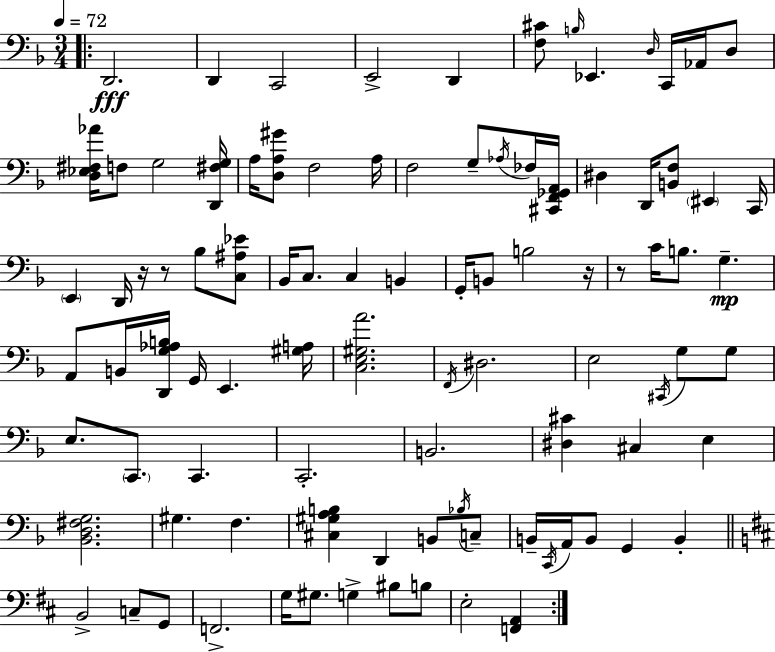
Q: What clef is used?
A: bass